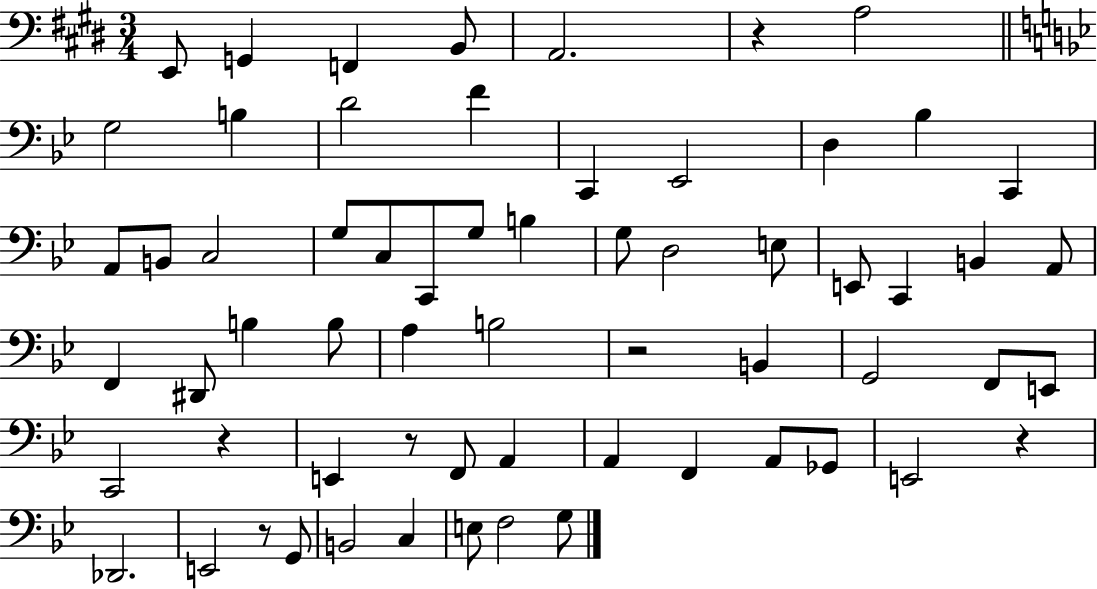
E2/e G2/q F2/q B2/e A2/h. R/q A3/h G3/h B3/q D4/h F4/q C2/q Eb2/h D3/q Bb3/q C2/q A2/e B2/e C3/h G3/e C3/e C2/e G3/e B3/q G3/e D3/h E3/e E2/e C2/q B2/q A2/e F2/q D#2/e B3/q B3/e A3/q B3/h R/h B2/q G2/h F2/e E2/e C2/h R/q E2/q R/e F2/e A2/q A2/q F2/q A2/e Gb2/e E2/h R/q Db2/h. E2/h R/e G2/e B2/h C3/q E3/e F3/h G3/e